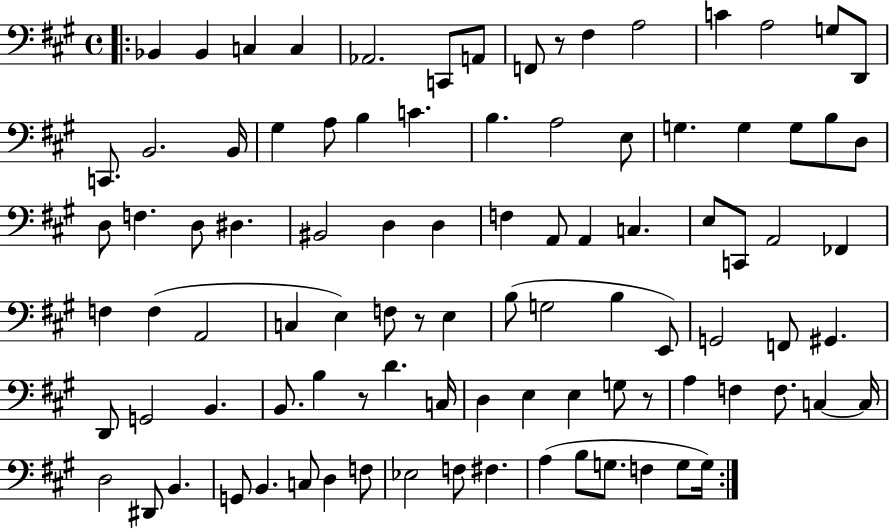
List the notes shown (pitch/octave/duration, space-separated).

Bb2/q Bb2/q C3/q C3/q Ab2/h. C2/e A2/e F2/e R/e F#3/q A3/h C4/q A3/h G3/e D2/e C2/e. B2/h. B2/s G#3/q A3/e B3/q C4/q. B3/q. A3/h E3/e G3/q. G3/q G3/e B3/e D3/e D3/e F3/q. D3/e D#3/q. B#2/h D3/q D3/q F3/q A2/e A2/q C3/q. E3/e C2/e A2/h Fb2/q F3/q F3/q A2/h C3/q E3/q F3/e R/e E3/q B3/e G3/h B3/q E2/e G2/h F2/e G#2/q. D2/e G2/h B2/q. B2/e. B3/q R/e D4/q. C3/s D3/q E3/q E3/q G3/e R/e A3/q F3/q F3/e. C3/q C3/s D3/h D#2/e B2/q. G2/e B2/q. C3/e D3/q F3/e Eb3/h F3/e F#3/q. A3/q B3/e G3/e. F3/q G3/e G3/s